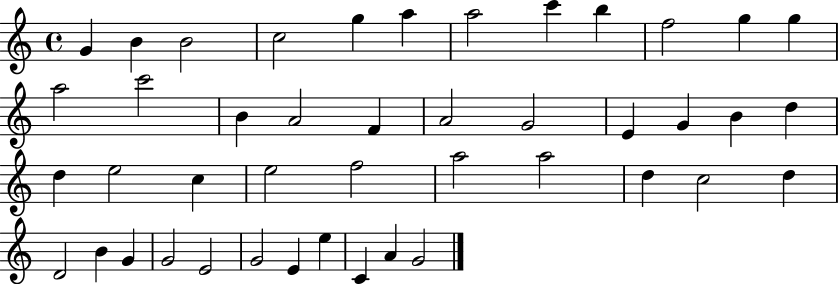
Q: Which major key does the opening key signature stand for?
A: C major